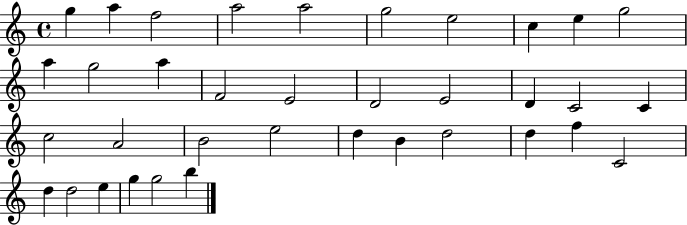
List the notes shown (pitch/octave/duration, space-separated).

G5/q A5/q F5/h A5/h A5/h G5/h E5/h C5/q E5/q G5/h A5/q G5/h A5/q F4/h E4/h D4/h E4/h D4/q C4/h C4/q C5/h A4/h B4/h E5/h D5/q B4/q D5/h D5/q F5/q C4/h D5/q D5/h E5/q G5/q G5/h B5/q